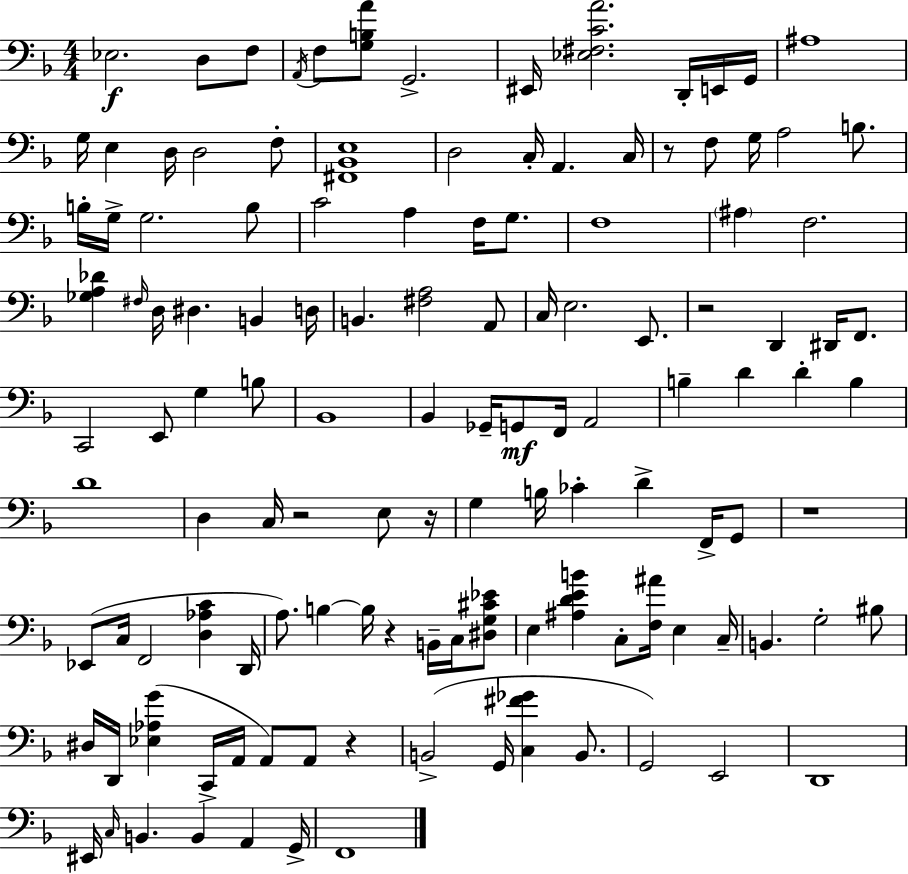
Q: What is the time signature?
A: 4/4